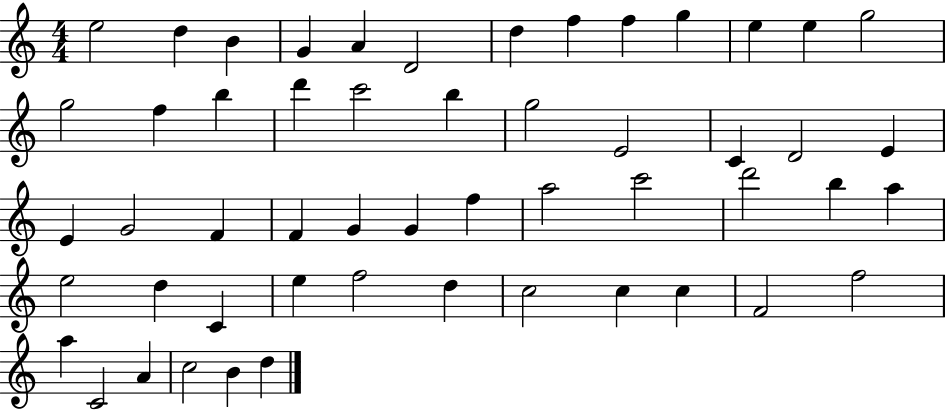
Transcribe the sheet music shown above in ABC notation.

X:1
T:
M:4/4
L:1/8
K:C
e4 d2 B2 | G2 A2 D4 | d2 f2 f2 g2 | e2 e2 g4 |
g4 f2 b2 | d'2 c'4 b2 | g4 E4 | C2 D4 E2 |
E2 G4 F2 | F2 G2 G2 f2 | a4 c'4 | d'4 b2 a2 |
e4 d2 C2 | e2 f4 d2 | c4 c2 c2 | F4 f4 |
a2 C4 A2 | c4 B2 d2 |]